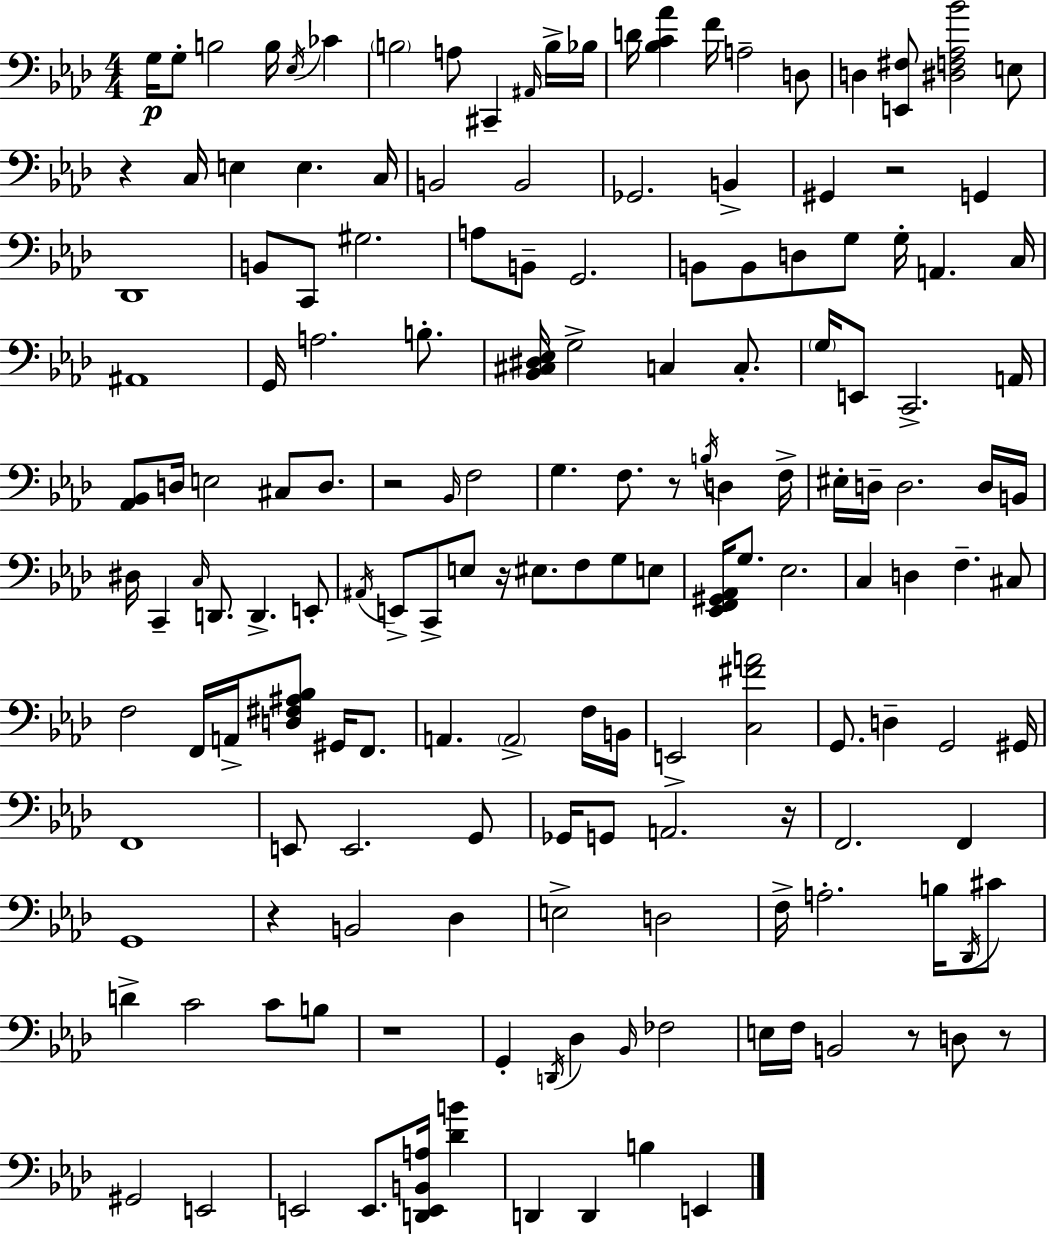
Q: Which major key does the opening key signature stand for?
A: Ab major